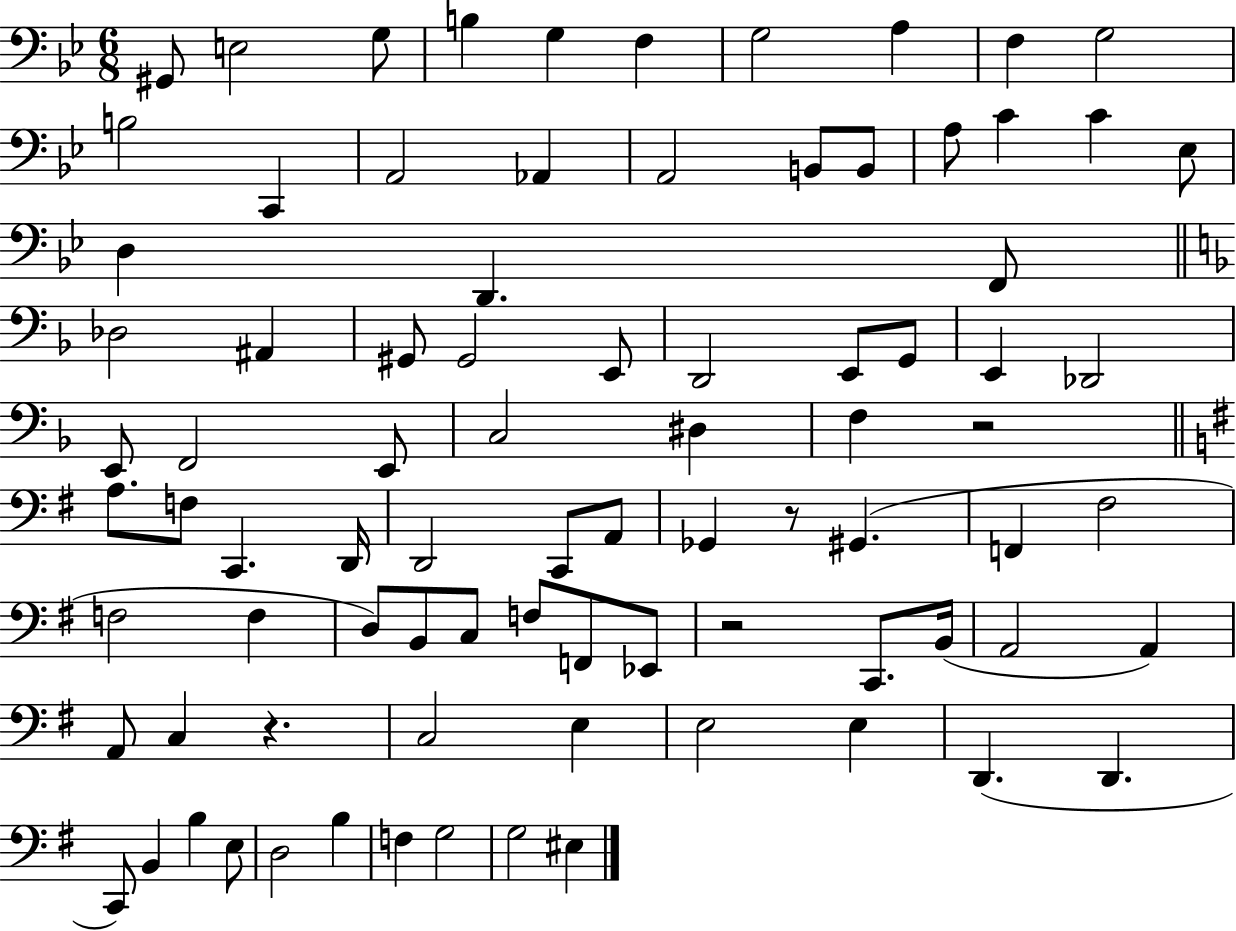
G#2/e E3/h G3/e B3/q G3/q F3/q G3/h A3/q F3/q G3/h B3/h C2/q A2/h Ab2/q A2/h B2/e B2/e A3/e C4/q C4/q Eb3/e D3/q D2/q. F2/e Db3/h A#2/q G#2/e G#2/h E2/e D2/h E2/e G2/e E2/q Db2/h E2/e F2/h E2/e C3/h D#3/q F3/q R/h A3/e. F3/e C2/q. D2/s D2/h C2/e A2/e Gb2/q R/e G#2/q. F2/q F#3/h F3/h F3/q D3/e B2/e C3/e F3/e F2/e Eb2/e R/h C2/e. B2/s A2/h A2/q A2/e C3/q R/q. C3/h E3/q E3/h E3/q D2/q. D2/q. C2/e B2/q B3/q E3/e D3/h B3/q F3/q G3/h G3/h E#3/q